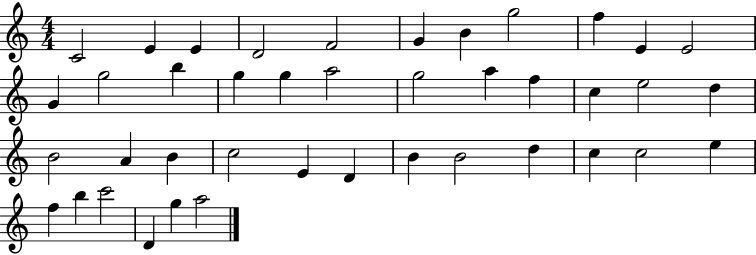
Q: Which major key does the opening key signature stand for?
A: C major